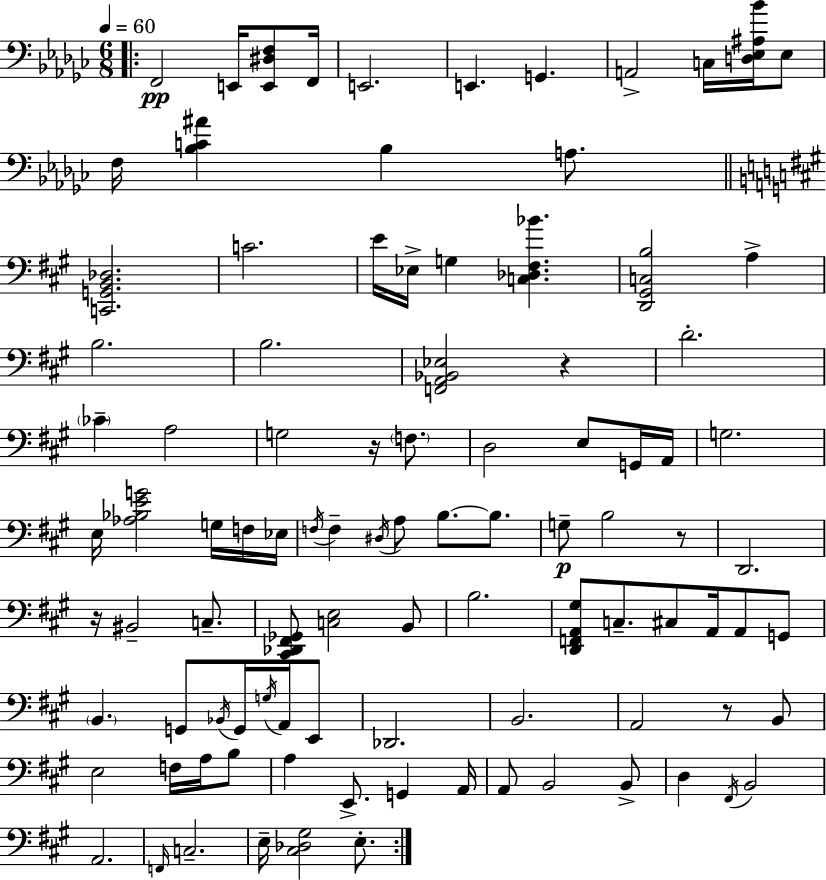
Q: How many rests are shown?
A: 5